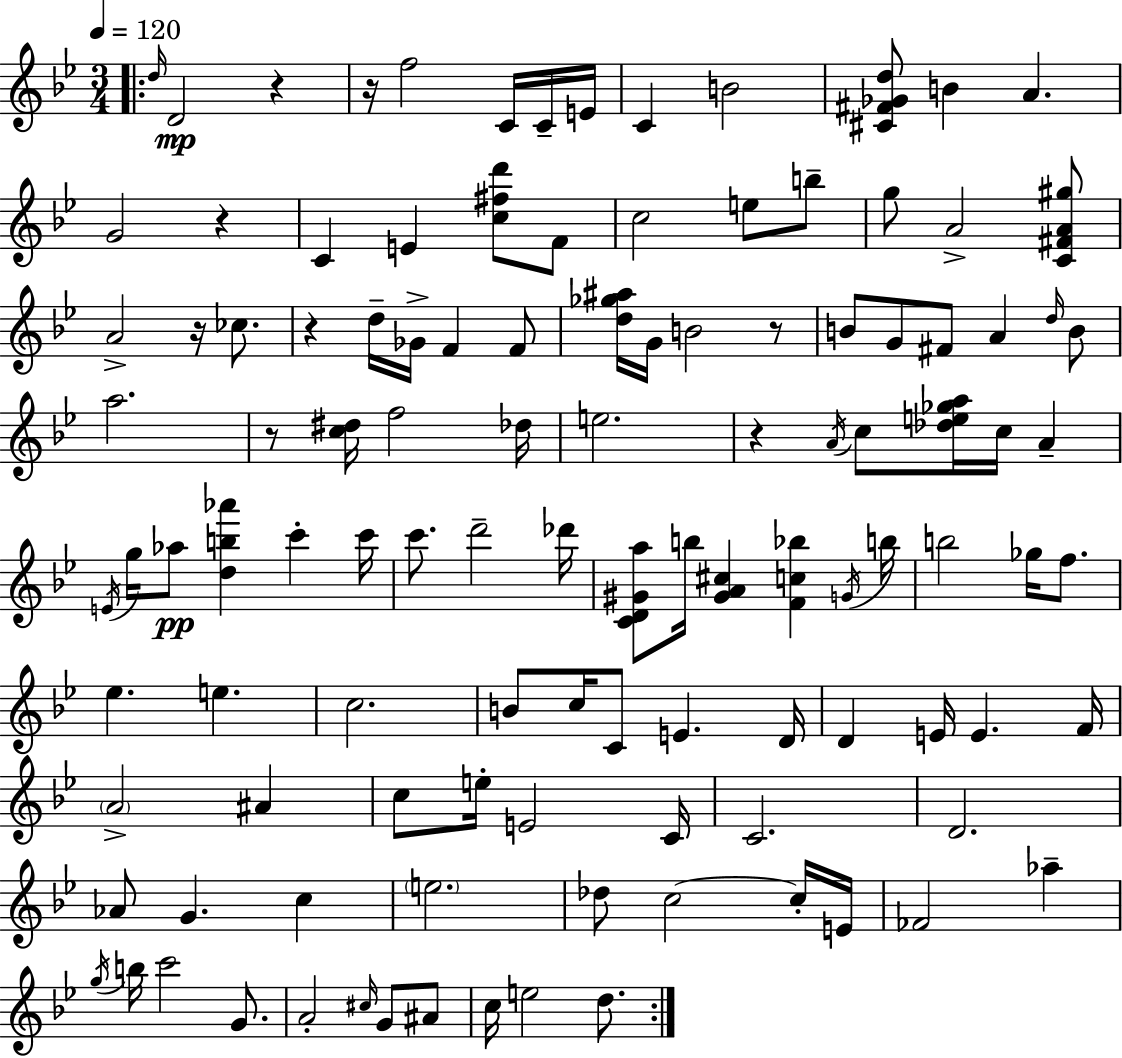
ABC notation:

X:1
T:
M:3/4
L:1/8
Q:1/4=120
K:Bb
|: {d/2} !mp!D4 z2 | z/2 f4 C/2 !tenuto!C/2 =E/2 | C2 =B4 | [^C^F_Gd] =B2 A3 |
G4 z2 | C2 =E2 [c^fd'] =F | c4 =e !tenuto!=b | g !accent!A4 [C^FA^g] |
!accent!A4 z/2 _c3/2 | z2 !tenuto!d/2 !accent!_G/2 F2 F | [d_g^a]/2 =G/2 =B4 z | =B G ^F A2 {d/2} =B |
a6 | z [c^d]/2 f4 _d/2 | =e6 | z2 {/A/2} c [_d=e_ga]/2 c/2 !tenuto!A2 |
{/=E/2} g/2 !pp!_a [d=b_a']2 .c'2 c'/2 | c'3/2 !tenuto!d'4 _d'/2 | [CD^Ga] =b/2 [^GA^c]2 [F=c_b]2 {/=G/2} =b/2 | =b4 _g/2 f3/2 |
e3 =e3 | c6 | =B c/2 C =E3 D/2 | D2 =E/2 =E3 F/2 |
!accent!A4 ^A2 | c .=e/2 =E4 C/2 | C6 | D6 |
_A G3 c2 | =e6 | _d c4- .c/2 =E/2 | _F4 !tenuto!_a2 |
{/g/2} =b/2 c'4 G3/2 | .A4 {^c/2} G ^A | c/2 =e4 d3/2 :|